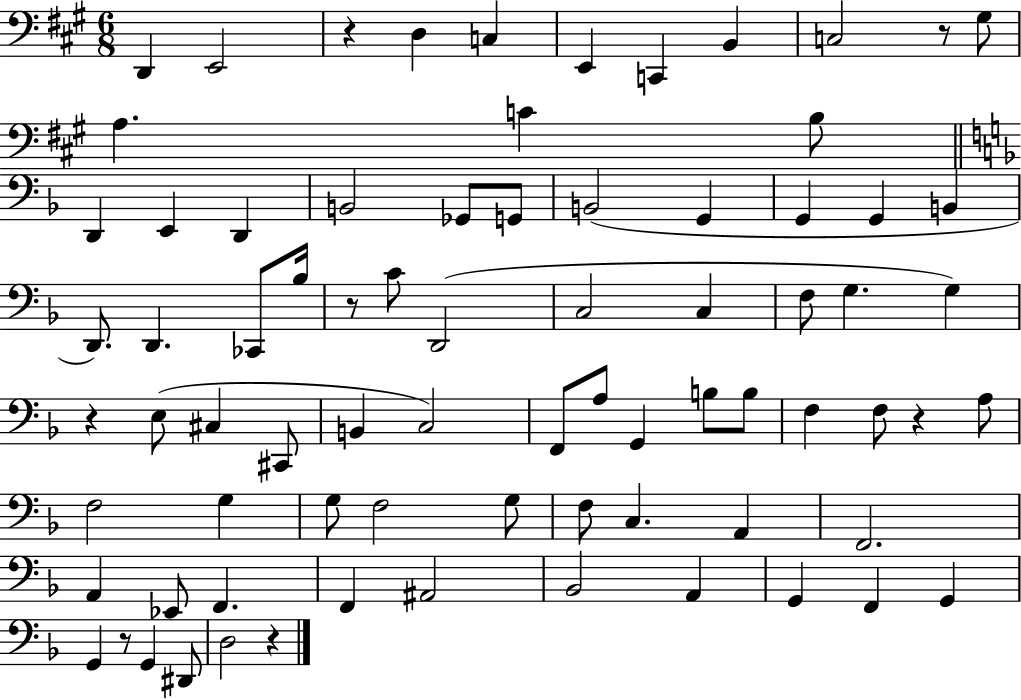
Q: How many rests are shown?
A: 7